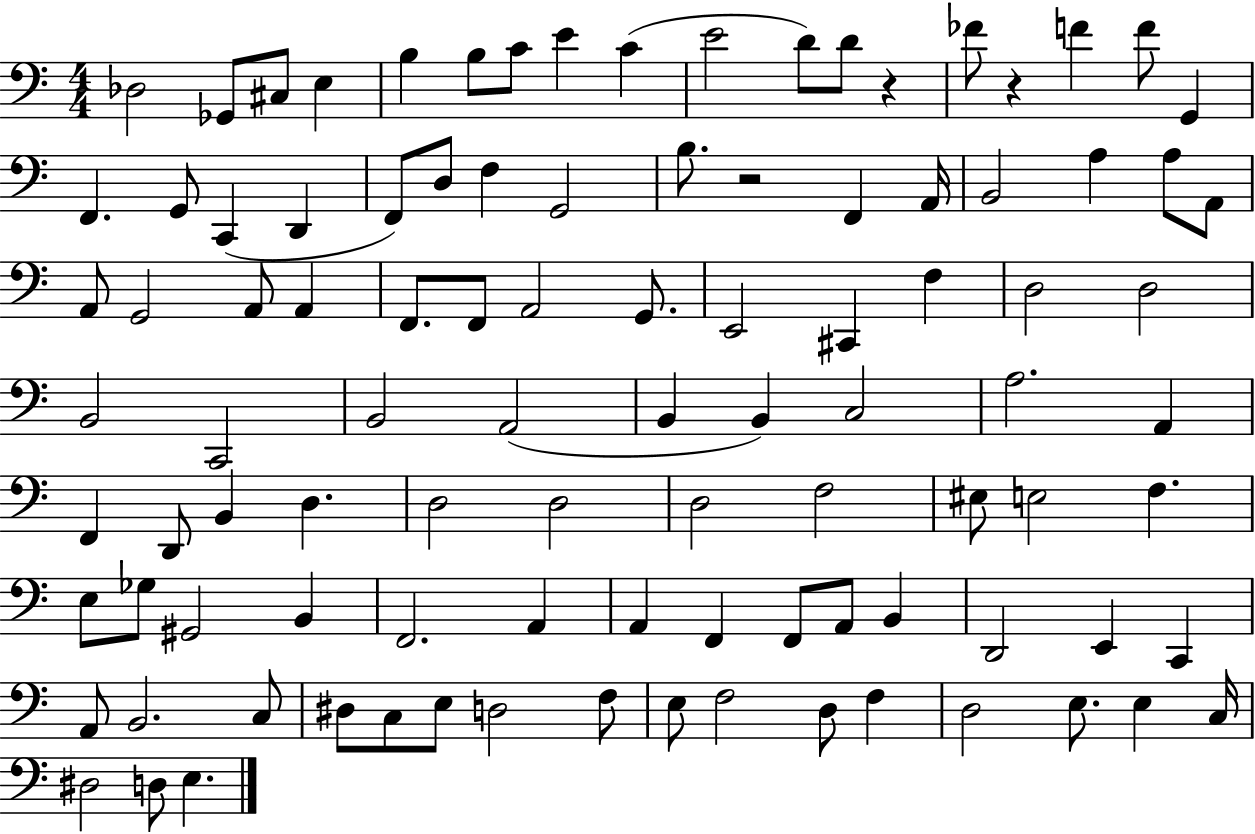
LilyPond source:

{
  \clef bass
  \numericTimeSignature
  \time 4/4
  \key c \major
  des2 ges,8 cis8 e4 | b4 b8 c'8 e'4 c'4( | e'2 d'8) d'8 r4 | fes'8 r4 f'4 f'8 g,4 | \break f,4. g,8 c,4( d,4 | f,8) d8 f4 g,2 | b8. r2 f,4 a,16 | b,2 a4 a8 a,8 | \break a,8 g,2 a,8 a,4 | f,8. f,8 a,2 g,8. | e,2 cis,4 f4 | d2 d2 | \break b,2 c,2 | b,2 a,2( | b,4 b,4) c2 | a2. a,4 | \break f,4 d,8 b,4 d4. | d2 d2 | d2 f2 | eis8 e2 f4. | \break e8 ges8 gis,2 b,4 | f,2. a,4 | a,4 f,4 f,8 a,8 b,4 | d,2 e,4 c,4 | \break a,8 b,2. c8 | dis8 c8 e8 d2 f8 | e8 f2 d8 f4 | d2 e8. e4 c16 | \break dis2 d8 e4. | \bar "|."
}